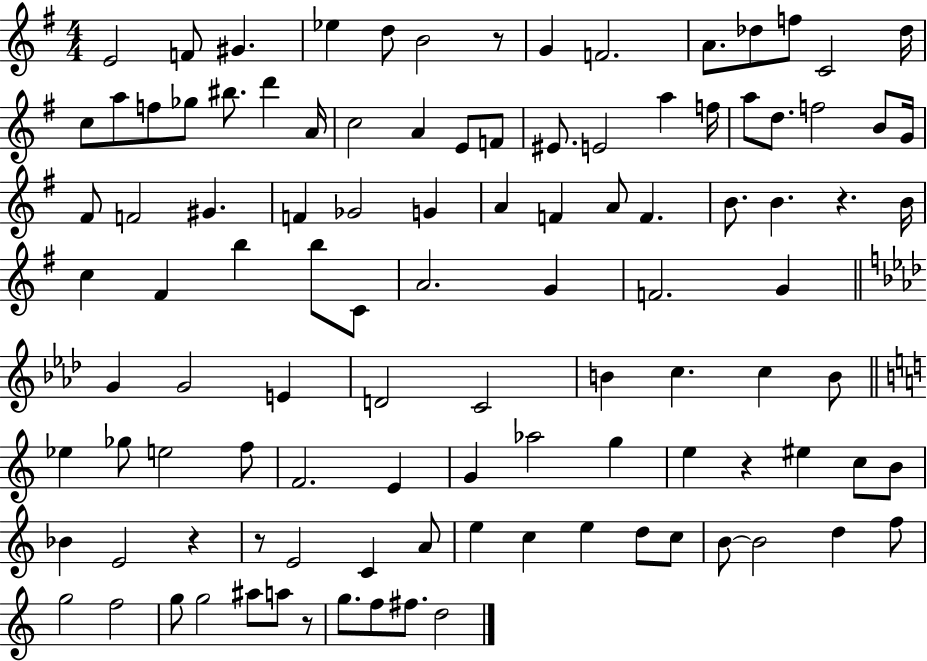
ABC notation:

X:1
T:
M:4/4
L:1/8
K:G
E4 =F ^G3 | _e2 d B4 z | G2 =F6 | A3/2 _d =f C4 _d/2 |
c a =f _g ^b3/2 d'2 A/2 | c4 A2 E =F | ^E3/2 =E4 a2 =f/2 | a d3/2 =f4 B G/2 |
F =F4 ^G3 | =F2 _G4 =G2 | A2 =F2 A =F3 | B3/2 B3 z3 B/2 |
c2 F2 b2 b C | A6 G2 | =F6 G2 ||
K:Ab
G2 G4 =E2 | =D4 C4 | =B2 c3 c2 =B ||
K:Am
_e2 _g =e4 f | F6 E2 | G2 _a4 g2 | e2 z2 ^e2 c B |
_B2 E4 z2 | z E4 C2 A | e2 c2 e2 d c | B- B4 d2 f |
g4 f4 | g g4 ^a =a z | g3/2 f ^f3/2 d4 |]